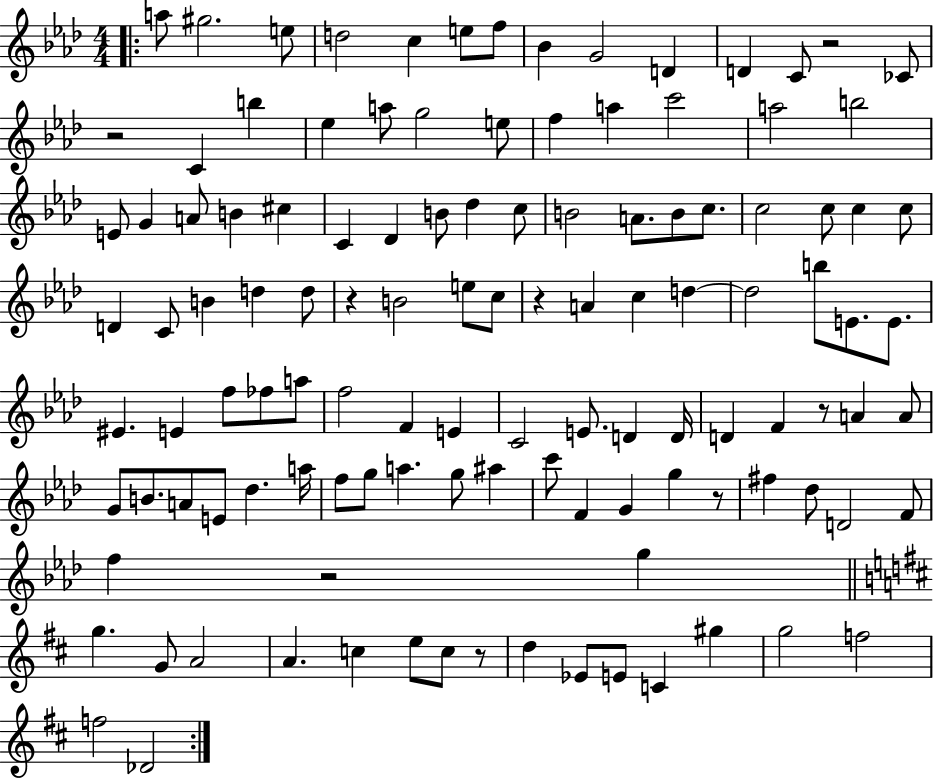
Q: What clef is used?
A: treble